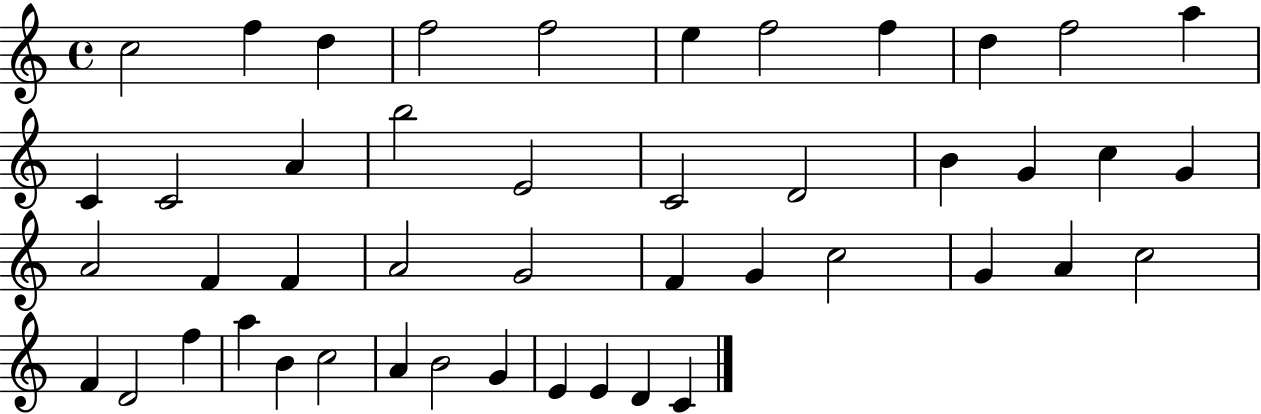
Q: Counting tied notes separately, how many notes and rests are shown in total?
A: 46